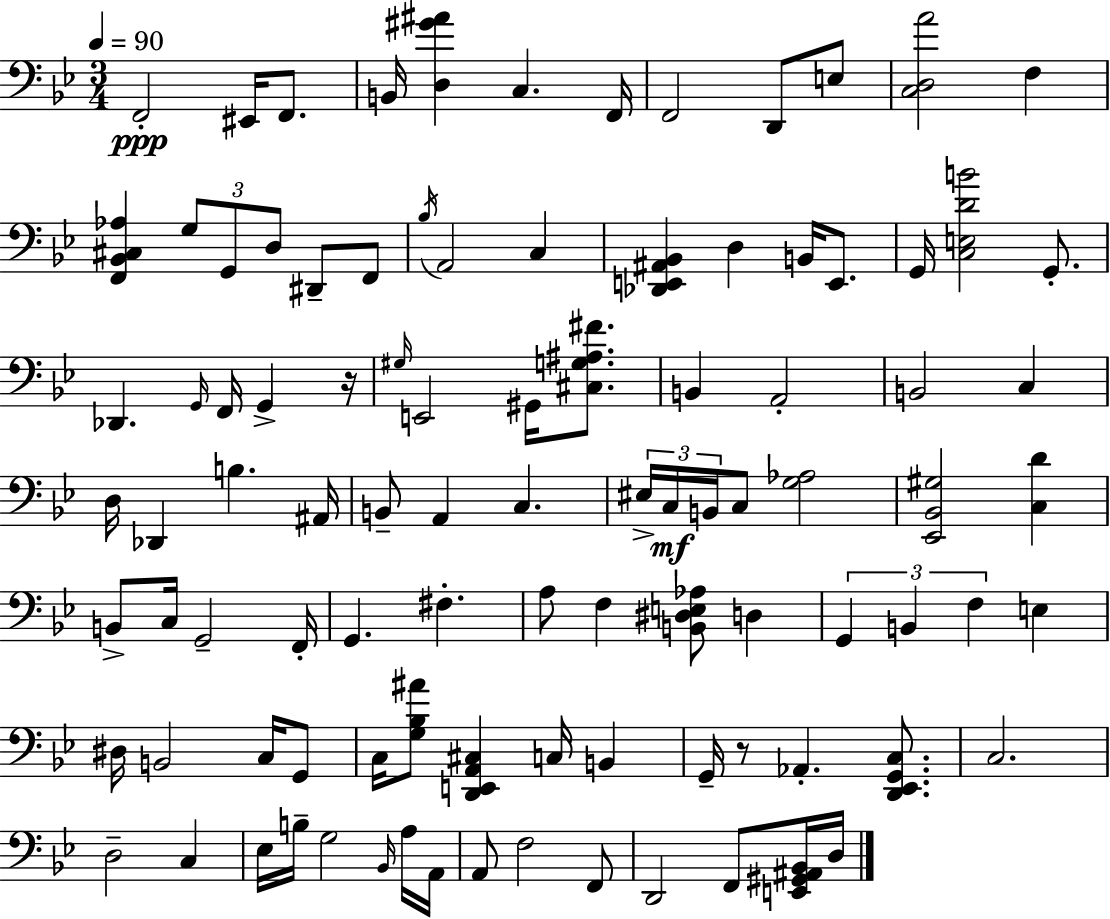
{
  \clef bass
  \numericTimeSignature
  \time 3/4
  \key g \minor
  \tempo 4 = 90
  f,2-.\ppp eis,16 f,8. | b,16 <d gis' ais'>4 c4. f,16 | f,2 d,8 e8 | <c d a'>2 f4 | \break <f, bes, cis aes>4 \tuplet 3/2 { g8 g,8 d8 } dis,8-- f,8 | \acciaccatura { bes16 } a,2 c4 | <des, e, ais, bes,>4 d4 b,16 e,8. | g,16 <c e d' b'>2 g,8.-. | \break des,4. \grace { g,16 } f,16 g,4-> r16 | \grace { gis16 } e,2 gis,16 <cis g ais fis'>8. | b,4 a,2-. | b,2 c4 | \break d16 des,4 b4. ais,16 | b,8-- a,4 c4. | \tuplet 3/2 { eis16-> c16\mf b,16 } c8 <g aes>2 | <ees, bes, gis>2 <c d'>4 | \break b,8-> c16 g,2-- f,16-. | g,4. fis4.-. | a8 f4 <b, dis e aes>8 d4 | \tuplet 3/2 { g,4 b,4 f4 } e4 | \break dis16 b,2 c16 g,8 | c16 <g bes ais'>8 <d, e, a, cis>4 c16 b,4 | g,16-- r8 aes,4.-. <d, ees, g, c>8. | c2. | \break d2-- c4 | ees16 b16-- g2 \grace { bes,16 } a16 a,16 | a,8 f2 f,8 | d,2 f,8 <e, gis, ais, bes,>16 d16 | \break \bar "|."
}